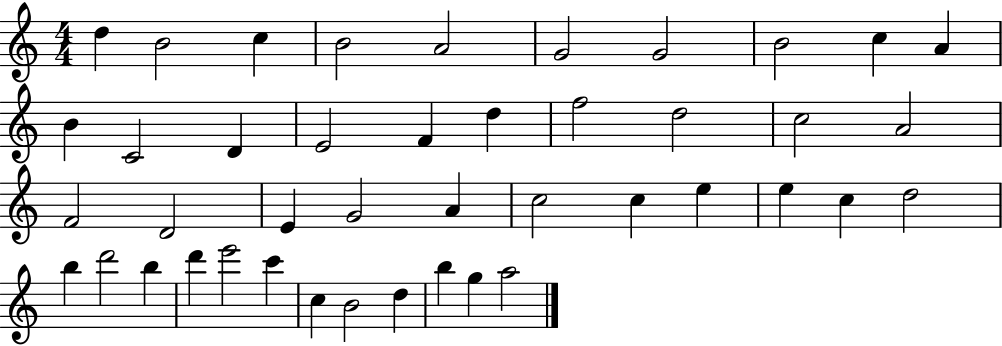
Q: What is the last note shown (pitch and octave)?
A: A5